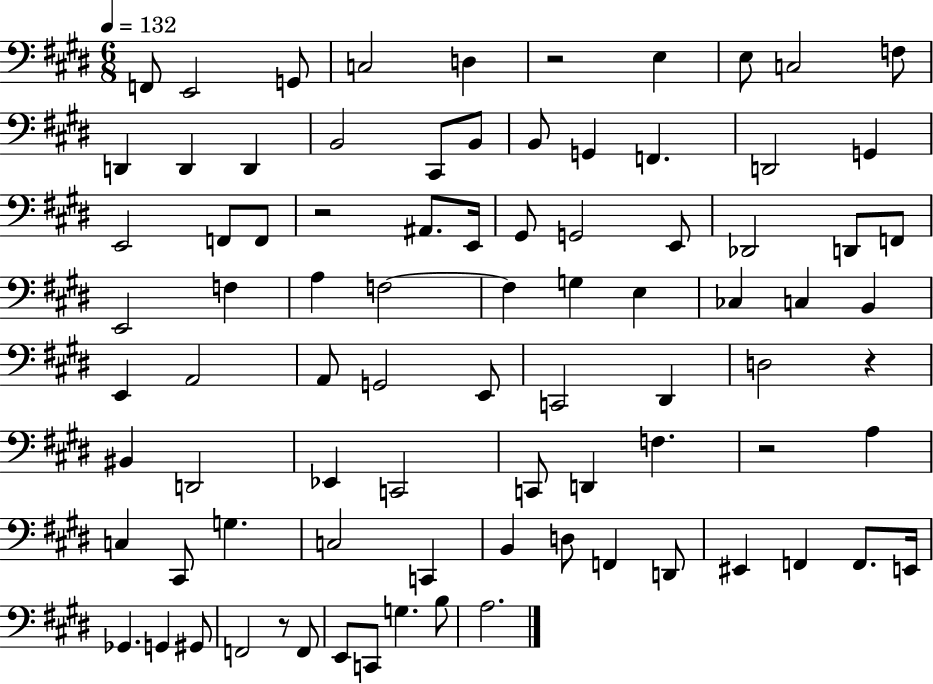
X:1
T:
M:6/8
L:1/8
Q:1/4=132
K:E clef=bass
=F,, E,,4 =G,, | =C,4 =D,2 | z4 E,2 | E, =C,4 =F, |
=D,,2 =D,,2 =D,,2 | B,,4 C,, B,, | B,, =G,,2 =F,,3 | =D,,4 =G,,2 |
E,,4 =F,, =F,, | z4 ^A,,3/2 E,,/2 | G,, =G,,4 E,, | _D,,4 =D,, =F,, |
E,,4 =F,2 | A,2 =F,4- | =F,2 =G,2 E,2 | _C,2 =C,2 B,,2 |
E,,2 A,,4 | A,, =G,,4 E,, | =C,,4 D,,2 | =D,4 z2 |
^B,,2 =D,,4 | _E,,2 =C,,4 | =C,, =D,,2 =F,3 | z4 A,2 |
=C,2 ^C,, =G,3 | =C,4 =C,,2 | B,,2 =D, =F,,2 =D,, | ^E,,2 =F,,2 =F,,3/2 =E,,/2 |
_G,,3 =G,,2 ^G,, | =F,,4 z =F,, | E,, =C,, =G,3 B, | A,6 |]